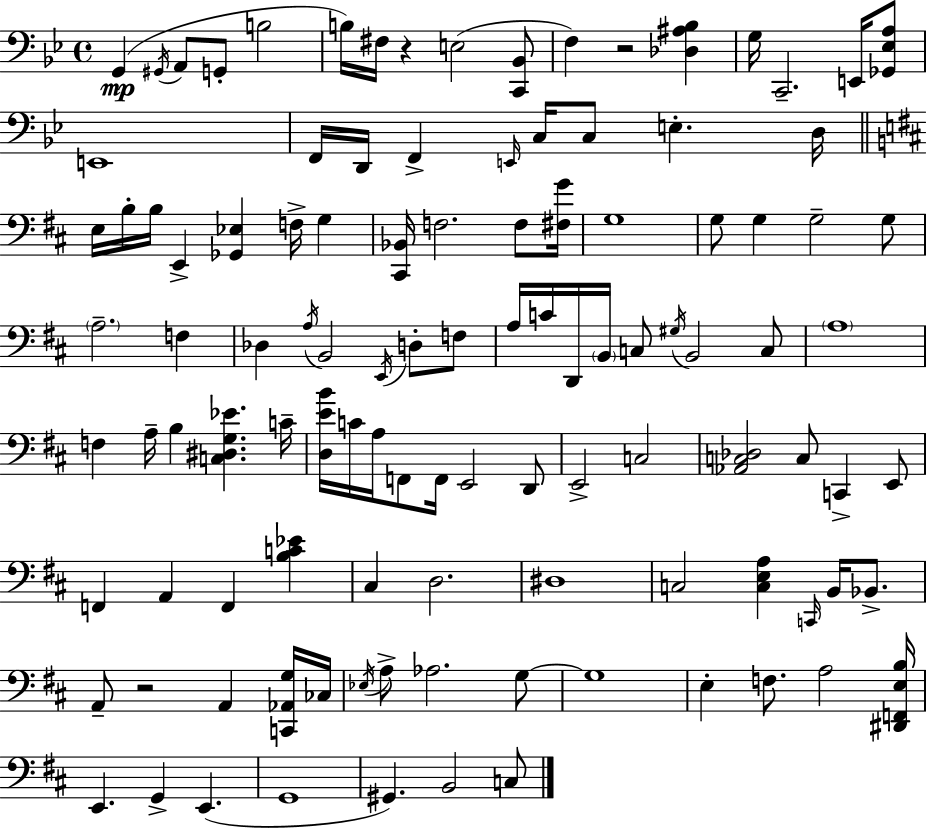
G2/q {G#2/s} A2/e G2/e B3/h B3/s F#3/s R/q E3/h [C2,Bb2]/e F3/q R/h [Db3,A#3,Bb3]/q G3/s C2/h. E2/s [Gb2,Eb3,A3]/e E2/w F2/s D2/s F2/q {E2/s} C3/s C3/e E3/q. D3/s E3/s B3/s B3/s E2/q [Gb2,Eb3]/q F3/s G3/q [C#2,Bb2]/s F3/h. F3/e [F#3,G4]/s G3/w G3/e G3/q G3/h G3/e A3/h. F3/q Db3/q {A3/s} B2/h {E2/s} D3/e F3/e A3/s C4/s D2/s B2/s C3/e {G#3/s} B2/h C3/e A3/w F3/q A3/s B3/q [C3,D#3,G3,Eb4]/q. C4/s [D3,E4,B4]/s C4/s A3/s F2/e F2/s E2/h D2/e E2/h C3/h [Ab2,C3,Db3]/h C3/e C2/q E2/e F2/q A2/q F2/q [B3,C4,Eb4]/q C#3/q D3/h. D#3/w C3/h [C3,E3,A3]/q {C2/s} B2/s Bb2/e. A2/e R/h A2/q [C2,Ab2,G3]/s Cb3/s {Eb3/s} A3/e Ab3/h. G3/e G3/w E3/q F3/e. A3/h [D#2,F2,E3,B3]/s E2/q. G2/q E2/q. G2/w G#2/q. B2/h C3/e